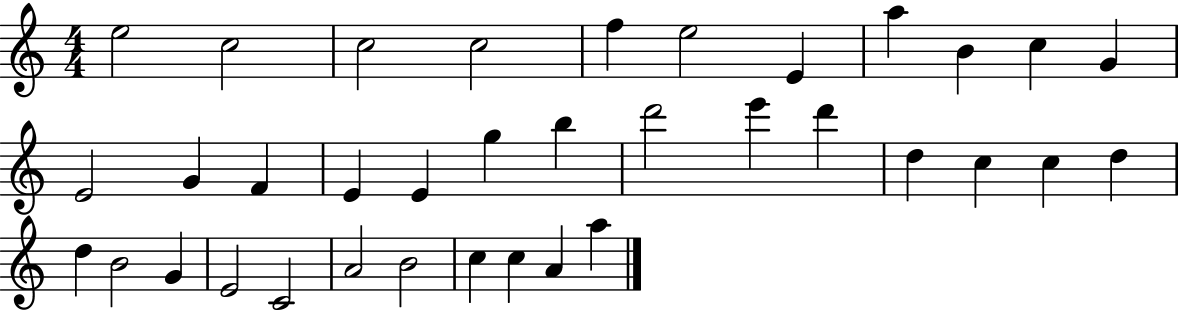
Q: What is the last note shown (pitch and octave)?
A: A5